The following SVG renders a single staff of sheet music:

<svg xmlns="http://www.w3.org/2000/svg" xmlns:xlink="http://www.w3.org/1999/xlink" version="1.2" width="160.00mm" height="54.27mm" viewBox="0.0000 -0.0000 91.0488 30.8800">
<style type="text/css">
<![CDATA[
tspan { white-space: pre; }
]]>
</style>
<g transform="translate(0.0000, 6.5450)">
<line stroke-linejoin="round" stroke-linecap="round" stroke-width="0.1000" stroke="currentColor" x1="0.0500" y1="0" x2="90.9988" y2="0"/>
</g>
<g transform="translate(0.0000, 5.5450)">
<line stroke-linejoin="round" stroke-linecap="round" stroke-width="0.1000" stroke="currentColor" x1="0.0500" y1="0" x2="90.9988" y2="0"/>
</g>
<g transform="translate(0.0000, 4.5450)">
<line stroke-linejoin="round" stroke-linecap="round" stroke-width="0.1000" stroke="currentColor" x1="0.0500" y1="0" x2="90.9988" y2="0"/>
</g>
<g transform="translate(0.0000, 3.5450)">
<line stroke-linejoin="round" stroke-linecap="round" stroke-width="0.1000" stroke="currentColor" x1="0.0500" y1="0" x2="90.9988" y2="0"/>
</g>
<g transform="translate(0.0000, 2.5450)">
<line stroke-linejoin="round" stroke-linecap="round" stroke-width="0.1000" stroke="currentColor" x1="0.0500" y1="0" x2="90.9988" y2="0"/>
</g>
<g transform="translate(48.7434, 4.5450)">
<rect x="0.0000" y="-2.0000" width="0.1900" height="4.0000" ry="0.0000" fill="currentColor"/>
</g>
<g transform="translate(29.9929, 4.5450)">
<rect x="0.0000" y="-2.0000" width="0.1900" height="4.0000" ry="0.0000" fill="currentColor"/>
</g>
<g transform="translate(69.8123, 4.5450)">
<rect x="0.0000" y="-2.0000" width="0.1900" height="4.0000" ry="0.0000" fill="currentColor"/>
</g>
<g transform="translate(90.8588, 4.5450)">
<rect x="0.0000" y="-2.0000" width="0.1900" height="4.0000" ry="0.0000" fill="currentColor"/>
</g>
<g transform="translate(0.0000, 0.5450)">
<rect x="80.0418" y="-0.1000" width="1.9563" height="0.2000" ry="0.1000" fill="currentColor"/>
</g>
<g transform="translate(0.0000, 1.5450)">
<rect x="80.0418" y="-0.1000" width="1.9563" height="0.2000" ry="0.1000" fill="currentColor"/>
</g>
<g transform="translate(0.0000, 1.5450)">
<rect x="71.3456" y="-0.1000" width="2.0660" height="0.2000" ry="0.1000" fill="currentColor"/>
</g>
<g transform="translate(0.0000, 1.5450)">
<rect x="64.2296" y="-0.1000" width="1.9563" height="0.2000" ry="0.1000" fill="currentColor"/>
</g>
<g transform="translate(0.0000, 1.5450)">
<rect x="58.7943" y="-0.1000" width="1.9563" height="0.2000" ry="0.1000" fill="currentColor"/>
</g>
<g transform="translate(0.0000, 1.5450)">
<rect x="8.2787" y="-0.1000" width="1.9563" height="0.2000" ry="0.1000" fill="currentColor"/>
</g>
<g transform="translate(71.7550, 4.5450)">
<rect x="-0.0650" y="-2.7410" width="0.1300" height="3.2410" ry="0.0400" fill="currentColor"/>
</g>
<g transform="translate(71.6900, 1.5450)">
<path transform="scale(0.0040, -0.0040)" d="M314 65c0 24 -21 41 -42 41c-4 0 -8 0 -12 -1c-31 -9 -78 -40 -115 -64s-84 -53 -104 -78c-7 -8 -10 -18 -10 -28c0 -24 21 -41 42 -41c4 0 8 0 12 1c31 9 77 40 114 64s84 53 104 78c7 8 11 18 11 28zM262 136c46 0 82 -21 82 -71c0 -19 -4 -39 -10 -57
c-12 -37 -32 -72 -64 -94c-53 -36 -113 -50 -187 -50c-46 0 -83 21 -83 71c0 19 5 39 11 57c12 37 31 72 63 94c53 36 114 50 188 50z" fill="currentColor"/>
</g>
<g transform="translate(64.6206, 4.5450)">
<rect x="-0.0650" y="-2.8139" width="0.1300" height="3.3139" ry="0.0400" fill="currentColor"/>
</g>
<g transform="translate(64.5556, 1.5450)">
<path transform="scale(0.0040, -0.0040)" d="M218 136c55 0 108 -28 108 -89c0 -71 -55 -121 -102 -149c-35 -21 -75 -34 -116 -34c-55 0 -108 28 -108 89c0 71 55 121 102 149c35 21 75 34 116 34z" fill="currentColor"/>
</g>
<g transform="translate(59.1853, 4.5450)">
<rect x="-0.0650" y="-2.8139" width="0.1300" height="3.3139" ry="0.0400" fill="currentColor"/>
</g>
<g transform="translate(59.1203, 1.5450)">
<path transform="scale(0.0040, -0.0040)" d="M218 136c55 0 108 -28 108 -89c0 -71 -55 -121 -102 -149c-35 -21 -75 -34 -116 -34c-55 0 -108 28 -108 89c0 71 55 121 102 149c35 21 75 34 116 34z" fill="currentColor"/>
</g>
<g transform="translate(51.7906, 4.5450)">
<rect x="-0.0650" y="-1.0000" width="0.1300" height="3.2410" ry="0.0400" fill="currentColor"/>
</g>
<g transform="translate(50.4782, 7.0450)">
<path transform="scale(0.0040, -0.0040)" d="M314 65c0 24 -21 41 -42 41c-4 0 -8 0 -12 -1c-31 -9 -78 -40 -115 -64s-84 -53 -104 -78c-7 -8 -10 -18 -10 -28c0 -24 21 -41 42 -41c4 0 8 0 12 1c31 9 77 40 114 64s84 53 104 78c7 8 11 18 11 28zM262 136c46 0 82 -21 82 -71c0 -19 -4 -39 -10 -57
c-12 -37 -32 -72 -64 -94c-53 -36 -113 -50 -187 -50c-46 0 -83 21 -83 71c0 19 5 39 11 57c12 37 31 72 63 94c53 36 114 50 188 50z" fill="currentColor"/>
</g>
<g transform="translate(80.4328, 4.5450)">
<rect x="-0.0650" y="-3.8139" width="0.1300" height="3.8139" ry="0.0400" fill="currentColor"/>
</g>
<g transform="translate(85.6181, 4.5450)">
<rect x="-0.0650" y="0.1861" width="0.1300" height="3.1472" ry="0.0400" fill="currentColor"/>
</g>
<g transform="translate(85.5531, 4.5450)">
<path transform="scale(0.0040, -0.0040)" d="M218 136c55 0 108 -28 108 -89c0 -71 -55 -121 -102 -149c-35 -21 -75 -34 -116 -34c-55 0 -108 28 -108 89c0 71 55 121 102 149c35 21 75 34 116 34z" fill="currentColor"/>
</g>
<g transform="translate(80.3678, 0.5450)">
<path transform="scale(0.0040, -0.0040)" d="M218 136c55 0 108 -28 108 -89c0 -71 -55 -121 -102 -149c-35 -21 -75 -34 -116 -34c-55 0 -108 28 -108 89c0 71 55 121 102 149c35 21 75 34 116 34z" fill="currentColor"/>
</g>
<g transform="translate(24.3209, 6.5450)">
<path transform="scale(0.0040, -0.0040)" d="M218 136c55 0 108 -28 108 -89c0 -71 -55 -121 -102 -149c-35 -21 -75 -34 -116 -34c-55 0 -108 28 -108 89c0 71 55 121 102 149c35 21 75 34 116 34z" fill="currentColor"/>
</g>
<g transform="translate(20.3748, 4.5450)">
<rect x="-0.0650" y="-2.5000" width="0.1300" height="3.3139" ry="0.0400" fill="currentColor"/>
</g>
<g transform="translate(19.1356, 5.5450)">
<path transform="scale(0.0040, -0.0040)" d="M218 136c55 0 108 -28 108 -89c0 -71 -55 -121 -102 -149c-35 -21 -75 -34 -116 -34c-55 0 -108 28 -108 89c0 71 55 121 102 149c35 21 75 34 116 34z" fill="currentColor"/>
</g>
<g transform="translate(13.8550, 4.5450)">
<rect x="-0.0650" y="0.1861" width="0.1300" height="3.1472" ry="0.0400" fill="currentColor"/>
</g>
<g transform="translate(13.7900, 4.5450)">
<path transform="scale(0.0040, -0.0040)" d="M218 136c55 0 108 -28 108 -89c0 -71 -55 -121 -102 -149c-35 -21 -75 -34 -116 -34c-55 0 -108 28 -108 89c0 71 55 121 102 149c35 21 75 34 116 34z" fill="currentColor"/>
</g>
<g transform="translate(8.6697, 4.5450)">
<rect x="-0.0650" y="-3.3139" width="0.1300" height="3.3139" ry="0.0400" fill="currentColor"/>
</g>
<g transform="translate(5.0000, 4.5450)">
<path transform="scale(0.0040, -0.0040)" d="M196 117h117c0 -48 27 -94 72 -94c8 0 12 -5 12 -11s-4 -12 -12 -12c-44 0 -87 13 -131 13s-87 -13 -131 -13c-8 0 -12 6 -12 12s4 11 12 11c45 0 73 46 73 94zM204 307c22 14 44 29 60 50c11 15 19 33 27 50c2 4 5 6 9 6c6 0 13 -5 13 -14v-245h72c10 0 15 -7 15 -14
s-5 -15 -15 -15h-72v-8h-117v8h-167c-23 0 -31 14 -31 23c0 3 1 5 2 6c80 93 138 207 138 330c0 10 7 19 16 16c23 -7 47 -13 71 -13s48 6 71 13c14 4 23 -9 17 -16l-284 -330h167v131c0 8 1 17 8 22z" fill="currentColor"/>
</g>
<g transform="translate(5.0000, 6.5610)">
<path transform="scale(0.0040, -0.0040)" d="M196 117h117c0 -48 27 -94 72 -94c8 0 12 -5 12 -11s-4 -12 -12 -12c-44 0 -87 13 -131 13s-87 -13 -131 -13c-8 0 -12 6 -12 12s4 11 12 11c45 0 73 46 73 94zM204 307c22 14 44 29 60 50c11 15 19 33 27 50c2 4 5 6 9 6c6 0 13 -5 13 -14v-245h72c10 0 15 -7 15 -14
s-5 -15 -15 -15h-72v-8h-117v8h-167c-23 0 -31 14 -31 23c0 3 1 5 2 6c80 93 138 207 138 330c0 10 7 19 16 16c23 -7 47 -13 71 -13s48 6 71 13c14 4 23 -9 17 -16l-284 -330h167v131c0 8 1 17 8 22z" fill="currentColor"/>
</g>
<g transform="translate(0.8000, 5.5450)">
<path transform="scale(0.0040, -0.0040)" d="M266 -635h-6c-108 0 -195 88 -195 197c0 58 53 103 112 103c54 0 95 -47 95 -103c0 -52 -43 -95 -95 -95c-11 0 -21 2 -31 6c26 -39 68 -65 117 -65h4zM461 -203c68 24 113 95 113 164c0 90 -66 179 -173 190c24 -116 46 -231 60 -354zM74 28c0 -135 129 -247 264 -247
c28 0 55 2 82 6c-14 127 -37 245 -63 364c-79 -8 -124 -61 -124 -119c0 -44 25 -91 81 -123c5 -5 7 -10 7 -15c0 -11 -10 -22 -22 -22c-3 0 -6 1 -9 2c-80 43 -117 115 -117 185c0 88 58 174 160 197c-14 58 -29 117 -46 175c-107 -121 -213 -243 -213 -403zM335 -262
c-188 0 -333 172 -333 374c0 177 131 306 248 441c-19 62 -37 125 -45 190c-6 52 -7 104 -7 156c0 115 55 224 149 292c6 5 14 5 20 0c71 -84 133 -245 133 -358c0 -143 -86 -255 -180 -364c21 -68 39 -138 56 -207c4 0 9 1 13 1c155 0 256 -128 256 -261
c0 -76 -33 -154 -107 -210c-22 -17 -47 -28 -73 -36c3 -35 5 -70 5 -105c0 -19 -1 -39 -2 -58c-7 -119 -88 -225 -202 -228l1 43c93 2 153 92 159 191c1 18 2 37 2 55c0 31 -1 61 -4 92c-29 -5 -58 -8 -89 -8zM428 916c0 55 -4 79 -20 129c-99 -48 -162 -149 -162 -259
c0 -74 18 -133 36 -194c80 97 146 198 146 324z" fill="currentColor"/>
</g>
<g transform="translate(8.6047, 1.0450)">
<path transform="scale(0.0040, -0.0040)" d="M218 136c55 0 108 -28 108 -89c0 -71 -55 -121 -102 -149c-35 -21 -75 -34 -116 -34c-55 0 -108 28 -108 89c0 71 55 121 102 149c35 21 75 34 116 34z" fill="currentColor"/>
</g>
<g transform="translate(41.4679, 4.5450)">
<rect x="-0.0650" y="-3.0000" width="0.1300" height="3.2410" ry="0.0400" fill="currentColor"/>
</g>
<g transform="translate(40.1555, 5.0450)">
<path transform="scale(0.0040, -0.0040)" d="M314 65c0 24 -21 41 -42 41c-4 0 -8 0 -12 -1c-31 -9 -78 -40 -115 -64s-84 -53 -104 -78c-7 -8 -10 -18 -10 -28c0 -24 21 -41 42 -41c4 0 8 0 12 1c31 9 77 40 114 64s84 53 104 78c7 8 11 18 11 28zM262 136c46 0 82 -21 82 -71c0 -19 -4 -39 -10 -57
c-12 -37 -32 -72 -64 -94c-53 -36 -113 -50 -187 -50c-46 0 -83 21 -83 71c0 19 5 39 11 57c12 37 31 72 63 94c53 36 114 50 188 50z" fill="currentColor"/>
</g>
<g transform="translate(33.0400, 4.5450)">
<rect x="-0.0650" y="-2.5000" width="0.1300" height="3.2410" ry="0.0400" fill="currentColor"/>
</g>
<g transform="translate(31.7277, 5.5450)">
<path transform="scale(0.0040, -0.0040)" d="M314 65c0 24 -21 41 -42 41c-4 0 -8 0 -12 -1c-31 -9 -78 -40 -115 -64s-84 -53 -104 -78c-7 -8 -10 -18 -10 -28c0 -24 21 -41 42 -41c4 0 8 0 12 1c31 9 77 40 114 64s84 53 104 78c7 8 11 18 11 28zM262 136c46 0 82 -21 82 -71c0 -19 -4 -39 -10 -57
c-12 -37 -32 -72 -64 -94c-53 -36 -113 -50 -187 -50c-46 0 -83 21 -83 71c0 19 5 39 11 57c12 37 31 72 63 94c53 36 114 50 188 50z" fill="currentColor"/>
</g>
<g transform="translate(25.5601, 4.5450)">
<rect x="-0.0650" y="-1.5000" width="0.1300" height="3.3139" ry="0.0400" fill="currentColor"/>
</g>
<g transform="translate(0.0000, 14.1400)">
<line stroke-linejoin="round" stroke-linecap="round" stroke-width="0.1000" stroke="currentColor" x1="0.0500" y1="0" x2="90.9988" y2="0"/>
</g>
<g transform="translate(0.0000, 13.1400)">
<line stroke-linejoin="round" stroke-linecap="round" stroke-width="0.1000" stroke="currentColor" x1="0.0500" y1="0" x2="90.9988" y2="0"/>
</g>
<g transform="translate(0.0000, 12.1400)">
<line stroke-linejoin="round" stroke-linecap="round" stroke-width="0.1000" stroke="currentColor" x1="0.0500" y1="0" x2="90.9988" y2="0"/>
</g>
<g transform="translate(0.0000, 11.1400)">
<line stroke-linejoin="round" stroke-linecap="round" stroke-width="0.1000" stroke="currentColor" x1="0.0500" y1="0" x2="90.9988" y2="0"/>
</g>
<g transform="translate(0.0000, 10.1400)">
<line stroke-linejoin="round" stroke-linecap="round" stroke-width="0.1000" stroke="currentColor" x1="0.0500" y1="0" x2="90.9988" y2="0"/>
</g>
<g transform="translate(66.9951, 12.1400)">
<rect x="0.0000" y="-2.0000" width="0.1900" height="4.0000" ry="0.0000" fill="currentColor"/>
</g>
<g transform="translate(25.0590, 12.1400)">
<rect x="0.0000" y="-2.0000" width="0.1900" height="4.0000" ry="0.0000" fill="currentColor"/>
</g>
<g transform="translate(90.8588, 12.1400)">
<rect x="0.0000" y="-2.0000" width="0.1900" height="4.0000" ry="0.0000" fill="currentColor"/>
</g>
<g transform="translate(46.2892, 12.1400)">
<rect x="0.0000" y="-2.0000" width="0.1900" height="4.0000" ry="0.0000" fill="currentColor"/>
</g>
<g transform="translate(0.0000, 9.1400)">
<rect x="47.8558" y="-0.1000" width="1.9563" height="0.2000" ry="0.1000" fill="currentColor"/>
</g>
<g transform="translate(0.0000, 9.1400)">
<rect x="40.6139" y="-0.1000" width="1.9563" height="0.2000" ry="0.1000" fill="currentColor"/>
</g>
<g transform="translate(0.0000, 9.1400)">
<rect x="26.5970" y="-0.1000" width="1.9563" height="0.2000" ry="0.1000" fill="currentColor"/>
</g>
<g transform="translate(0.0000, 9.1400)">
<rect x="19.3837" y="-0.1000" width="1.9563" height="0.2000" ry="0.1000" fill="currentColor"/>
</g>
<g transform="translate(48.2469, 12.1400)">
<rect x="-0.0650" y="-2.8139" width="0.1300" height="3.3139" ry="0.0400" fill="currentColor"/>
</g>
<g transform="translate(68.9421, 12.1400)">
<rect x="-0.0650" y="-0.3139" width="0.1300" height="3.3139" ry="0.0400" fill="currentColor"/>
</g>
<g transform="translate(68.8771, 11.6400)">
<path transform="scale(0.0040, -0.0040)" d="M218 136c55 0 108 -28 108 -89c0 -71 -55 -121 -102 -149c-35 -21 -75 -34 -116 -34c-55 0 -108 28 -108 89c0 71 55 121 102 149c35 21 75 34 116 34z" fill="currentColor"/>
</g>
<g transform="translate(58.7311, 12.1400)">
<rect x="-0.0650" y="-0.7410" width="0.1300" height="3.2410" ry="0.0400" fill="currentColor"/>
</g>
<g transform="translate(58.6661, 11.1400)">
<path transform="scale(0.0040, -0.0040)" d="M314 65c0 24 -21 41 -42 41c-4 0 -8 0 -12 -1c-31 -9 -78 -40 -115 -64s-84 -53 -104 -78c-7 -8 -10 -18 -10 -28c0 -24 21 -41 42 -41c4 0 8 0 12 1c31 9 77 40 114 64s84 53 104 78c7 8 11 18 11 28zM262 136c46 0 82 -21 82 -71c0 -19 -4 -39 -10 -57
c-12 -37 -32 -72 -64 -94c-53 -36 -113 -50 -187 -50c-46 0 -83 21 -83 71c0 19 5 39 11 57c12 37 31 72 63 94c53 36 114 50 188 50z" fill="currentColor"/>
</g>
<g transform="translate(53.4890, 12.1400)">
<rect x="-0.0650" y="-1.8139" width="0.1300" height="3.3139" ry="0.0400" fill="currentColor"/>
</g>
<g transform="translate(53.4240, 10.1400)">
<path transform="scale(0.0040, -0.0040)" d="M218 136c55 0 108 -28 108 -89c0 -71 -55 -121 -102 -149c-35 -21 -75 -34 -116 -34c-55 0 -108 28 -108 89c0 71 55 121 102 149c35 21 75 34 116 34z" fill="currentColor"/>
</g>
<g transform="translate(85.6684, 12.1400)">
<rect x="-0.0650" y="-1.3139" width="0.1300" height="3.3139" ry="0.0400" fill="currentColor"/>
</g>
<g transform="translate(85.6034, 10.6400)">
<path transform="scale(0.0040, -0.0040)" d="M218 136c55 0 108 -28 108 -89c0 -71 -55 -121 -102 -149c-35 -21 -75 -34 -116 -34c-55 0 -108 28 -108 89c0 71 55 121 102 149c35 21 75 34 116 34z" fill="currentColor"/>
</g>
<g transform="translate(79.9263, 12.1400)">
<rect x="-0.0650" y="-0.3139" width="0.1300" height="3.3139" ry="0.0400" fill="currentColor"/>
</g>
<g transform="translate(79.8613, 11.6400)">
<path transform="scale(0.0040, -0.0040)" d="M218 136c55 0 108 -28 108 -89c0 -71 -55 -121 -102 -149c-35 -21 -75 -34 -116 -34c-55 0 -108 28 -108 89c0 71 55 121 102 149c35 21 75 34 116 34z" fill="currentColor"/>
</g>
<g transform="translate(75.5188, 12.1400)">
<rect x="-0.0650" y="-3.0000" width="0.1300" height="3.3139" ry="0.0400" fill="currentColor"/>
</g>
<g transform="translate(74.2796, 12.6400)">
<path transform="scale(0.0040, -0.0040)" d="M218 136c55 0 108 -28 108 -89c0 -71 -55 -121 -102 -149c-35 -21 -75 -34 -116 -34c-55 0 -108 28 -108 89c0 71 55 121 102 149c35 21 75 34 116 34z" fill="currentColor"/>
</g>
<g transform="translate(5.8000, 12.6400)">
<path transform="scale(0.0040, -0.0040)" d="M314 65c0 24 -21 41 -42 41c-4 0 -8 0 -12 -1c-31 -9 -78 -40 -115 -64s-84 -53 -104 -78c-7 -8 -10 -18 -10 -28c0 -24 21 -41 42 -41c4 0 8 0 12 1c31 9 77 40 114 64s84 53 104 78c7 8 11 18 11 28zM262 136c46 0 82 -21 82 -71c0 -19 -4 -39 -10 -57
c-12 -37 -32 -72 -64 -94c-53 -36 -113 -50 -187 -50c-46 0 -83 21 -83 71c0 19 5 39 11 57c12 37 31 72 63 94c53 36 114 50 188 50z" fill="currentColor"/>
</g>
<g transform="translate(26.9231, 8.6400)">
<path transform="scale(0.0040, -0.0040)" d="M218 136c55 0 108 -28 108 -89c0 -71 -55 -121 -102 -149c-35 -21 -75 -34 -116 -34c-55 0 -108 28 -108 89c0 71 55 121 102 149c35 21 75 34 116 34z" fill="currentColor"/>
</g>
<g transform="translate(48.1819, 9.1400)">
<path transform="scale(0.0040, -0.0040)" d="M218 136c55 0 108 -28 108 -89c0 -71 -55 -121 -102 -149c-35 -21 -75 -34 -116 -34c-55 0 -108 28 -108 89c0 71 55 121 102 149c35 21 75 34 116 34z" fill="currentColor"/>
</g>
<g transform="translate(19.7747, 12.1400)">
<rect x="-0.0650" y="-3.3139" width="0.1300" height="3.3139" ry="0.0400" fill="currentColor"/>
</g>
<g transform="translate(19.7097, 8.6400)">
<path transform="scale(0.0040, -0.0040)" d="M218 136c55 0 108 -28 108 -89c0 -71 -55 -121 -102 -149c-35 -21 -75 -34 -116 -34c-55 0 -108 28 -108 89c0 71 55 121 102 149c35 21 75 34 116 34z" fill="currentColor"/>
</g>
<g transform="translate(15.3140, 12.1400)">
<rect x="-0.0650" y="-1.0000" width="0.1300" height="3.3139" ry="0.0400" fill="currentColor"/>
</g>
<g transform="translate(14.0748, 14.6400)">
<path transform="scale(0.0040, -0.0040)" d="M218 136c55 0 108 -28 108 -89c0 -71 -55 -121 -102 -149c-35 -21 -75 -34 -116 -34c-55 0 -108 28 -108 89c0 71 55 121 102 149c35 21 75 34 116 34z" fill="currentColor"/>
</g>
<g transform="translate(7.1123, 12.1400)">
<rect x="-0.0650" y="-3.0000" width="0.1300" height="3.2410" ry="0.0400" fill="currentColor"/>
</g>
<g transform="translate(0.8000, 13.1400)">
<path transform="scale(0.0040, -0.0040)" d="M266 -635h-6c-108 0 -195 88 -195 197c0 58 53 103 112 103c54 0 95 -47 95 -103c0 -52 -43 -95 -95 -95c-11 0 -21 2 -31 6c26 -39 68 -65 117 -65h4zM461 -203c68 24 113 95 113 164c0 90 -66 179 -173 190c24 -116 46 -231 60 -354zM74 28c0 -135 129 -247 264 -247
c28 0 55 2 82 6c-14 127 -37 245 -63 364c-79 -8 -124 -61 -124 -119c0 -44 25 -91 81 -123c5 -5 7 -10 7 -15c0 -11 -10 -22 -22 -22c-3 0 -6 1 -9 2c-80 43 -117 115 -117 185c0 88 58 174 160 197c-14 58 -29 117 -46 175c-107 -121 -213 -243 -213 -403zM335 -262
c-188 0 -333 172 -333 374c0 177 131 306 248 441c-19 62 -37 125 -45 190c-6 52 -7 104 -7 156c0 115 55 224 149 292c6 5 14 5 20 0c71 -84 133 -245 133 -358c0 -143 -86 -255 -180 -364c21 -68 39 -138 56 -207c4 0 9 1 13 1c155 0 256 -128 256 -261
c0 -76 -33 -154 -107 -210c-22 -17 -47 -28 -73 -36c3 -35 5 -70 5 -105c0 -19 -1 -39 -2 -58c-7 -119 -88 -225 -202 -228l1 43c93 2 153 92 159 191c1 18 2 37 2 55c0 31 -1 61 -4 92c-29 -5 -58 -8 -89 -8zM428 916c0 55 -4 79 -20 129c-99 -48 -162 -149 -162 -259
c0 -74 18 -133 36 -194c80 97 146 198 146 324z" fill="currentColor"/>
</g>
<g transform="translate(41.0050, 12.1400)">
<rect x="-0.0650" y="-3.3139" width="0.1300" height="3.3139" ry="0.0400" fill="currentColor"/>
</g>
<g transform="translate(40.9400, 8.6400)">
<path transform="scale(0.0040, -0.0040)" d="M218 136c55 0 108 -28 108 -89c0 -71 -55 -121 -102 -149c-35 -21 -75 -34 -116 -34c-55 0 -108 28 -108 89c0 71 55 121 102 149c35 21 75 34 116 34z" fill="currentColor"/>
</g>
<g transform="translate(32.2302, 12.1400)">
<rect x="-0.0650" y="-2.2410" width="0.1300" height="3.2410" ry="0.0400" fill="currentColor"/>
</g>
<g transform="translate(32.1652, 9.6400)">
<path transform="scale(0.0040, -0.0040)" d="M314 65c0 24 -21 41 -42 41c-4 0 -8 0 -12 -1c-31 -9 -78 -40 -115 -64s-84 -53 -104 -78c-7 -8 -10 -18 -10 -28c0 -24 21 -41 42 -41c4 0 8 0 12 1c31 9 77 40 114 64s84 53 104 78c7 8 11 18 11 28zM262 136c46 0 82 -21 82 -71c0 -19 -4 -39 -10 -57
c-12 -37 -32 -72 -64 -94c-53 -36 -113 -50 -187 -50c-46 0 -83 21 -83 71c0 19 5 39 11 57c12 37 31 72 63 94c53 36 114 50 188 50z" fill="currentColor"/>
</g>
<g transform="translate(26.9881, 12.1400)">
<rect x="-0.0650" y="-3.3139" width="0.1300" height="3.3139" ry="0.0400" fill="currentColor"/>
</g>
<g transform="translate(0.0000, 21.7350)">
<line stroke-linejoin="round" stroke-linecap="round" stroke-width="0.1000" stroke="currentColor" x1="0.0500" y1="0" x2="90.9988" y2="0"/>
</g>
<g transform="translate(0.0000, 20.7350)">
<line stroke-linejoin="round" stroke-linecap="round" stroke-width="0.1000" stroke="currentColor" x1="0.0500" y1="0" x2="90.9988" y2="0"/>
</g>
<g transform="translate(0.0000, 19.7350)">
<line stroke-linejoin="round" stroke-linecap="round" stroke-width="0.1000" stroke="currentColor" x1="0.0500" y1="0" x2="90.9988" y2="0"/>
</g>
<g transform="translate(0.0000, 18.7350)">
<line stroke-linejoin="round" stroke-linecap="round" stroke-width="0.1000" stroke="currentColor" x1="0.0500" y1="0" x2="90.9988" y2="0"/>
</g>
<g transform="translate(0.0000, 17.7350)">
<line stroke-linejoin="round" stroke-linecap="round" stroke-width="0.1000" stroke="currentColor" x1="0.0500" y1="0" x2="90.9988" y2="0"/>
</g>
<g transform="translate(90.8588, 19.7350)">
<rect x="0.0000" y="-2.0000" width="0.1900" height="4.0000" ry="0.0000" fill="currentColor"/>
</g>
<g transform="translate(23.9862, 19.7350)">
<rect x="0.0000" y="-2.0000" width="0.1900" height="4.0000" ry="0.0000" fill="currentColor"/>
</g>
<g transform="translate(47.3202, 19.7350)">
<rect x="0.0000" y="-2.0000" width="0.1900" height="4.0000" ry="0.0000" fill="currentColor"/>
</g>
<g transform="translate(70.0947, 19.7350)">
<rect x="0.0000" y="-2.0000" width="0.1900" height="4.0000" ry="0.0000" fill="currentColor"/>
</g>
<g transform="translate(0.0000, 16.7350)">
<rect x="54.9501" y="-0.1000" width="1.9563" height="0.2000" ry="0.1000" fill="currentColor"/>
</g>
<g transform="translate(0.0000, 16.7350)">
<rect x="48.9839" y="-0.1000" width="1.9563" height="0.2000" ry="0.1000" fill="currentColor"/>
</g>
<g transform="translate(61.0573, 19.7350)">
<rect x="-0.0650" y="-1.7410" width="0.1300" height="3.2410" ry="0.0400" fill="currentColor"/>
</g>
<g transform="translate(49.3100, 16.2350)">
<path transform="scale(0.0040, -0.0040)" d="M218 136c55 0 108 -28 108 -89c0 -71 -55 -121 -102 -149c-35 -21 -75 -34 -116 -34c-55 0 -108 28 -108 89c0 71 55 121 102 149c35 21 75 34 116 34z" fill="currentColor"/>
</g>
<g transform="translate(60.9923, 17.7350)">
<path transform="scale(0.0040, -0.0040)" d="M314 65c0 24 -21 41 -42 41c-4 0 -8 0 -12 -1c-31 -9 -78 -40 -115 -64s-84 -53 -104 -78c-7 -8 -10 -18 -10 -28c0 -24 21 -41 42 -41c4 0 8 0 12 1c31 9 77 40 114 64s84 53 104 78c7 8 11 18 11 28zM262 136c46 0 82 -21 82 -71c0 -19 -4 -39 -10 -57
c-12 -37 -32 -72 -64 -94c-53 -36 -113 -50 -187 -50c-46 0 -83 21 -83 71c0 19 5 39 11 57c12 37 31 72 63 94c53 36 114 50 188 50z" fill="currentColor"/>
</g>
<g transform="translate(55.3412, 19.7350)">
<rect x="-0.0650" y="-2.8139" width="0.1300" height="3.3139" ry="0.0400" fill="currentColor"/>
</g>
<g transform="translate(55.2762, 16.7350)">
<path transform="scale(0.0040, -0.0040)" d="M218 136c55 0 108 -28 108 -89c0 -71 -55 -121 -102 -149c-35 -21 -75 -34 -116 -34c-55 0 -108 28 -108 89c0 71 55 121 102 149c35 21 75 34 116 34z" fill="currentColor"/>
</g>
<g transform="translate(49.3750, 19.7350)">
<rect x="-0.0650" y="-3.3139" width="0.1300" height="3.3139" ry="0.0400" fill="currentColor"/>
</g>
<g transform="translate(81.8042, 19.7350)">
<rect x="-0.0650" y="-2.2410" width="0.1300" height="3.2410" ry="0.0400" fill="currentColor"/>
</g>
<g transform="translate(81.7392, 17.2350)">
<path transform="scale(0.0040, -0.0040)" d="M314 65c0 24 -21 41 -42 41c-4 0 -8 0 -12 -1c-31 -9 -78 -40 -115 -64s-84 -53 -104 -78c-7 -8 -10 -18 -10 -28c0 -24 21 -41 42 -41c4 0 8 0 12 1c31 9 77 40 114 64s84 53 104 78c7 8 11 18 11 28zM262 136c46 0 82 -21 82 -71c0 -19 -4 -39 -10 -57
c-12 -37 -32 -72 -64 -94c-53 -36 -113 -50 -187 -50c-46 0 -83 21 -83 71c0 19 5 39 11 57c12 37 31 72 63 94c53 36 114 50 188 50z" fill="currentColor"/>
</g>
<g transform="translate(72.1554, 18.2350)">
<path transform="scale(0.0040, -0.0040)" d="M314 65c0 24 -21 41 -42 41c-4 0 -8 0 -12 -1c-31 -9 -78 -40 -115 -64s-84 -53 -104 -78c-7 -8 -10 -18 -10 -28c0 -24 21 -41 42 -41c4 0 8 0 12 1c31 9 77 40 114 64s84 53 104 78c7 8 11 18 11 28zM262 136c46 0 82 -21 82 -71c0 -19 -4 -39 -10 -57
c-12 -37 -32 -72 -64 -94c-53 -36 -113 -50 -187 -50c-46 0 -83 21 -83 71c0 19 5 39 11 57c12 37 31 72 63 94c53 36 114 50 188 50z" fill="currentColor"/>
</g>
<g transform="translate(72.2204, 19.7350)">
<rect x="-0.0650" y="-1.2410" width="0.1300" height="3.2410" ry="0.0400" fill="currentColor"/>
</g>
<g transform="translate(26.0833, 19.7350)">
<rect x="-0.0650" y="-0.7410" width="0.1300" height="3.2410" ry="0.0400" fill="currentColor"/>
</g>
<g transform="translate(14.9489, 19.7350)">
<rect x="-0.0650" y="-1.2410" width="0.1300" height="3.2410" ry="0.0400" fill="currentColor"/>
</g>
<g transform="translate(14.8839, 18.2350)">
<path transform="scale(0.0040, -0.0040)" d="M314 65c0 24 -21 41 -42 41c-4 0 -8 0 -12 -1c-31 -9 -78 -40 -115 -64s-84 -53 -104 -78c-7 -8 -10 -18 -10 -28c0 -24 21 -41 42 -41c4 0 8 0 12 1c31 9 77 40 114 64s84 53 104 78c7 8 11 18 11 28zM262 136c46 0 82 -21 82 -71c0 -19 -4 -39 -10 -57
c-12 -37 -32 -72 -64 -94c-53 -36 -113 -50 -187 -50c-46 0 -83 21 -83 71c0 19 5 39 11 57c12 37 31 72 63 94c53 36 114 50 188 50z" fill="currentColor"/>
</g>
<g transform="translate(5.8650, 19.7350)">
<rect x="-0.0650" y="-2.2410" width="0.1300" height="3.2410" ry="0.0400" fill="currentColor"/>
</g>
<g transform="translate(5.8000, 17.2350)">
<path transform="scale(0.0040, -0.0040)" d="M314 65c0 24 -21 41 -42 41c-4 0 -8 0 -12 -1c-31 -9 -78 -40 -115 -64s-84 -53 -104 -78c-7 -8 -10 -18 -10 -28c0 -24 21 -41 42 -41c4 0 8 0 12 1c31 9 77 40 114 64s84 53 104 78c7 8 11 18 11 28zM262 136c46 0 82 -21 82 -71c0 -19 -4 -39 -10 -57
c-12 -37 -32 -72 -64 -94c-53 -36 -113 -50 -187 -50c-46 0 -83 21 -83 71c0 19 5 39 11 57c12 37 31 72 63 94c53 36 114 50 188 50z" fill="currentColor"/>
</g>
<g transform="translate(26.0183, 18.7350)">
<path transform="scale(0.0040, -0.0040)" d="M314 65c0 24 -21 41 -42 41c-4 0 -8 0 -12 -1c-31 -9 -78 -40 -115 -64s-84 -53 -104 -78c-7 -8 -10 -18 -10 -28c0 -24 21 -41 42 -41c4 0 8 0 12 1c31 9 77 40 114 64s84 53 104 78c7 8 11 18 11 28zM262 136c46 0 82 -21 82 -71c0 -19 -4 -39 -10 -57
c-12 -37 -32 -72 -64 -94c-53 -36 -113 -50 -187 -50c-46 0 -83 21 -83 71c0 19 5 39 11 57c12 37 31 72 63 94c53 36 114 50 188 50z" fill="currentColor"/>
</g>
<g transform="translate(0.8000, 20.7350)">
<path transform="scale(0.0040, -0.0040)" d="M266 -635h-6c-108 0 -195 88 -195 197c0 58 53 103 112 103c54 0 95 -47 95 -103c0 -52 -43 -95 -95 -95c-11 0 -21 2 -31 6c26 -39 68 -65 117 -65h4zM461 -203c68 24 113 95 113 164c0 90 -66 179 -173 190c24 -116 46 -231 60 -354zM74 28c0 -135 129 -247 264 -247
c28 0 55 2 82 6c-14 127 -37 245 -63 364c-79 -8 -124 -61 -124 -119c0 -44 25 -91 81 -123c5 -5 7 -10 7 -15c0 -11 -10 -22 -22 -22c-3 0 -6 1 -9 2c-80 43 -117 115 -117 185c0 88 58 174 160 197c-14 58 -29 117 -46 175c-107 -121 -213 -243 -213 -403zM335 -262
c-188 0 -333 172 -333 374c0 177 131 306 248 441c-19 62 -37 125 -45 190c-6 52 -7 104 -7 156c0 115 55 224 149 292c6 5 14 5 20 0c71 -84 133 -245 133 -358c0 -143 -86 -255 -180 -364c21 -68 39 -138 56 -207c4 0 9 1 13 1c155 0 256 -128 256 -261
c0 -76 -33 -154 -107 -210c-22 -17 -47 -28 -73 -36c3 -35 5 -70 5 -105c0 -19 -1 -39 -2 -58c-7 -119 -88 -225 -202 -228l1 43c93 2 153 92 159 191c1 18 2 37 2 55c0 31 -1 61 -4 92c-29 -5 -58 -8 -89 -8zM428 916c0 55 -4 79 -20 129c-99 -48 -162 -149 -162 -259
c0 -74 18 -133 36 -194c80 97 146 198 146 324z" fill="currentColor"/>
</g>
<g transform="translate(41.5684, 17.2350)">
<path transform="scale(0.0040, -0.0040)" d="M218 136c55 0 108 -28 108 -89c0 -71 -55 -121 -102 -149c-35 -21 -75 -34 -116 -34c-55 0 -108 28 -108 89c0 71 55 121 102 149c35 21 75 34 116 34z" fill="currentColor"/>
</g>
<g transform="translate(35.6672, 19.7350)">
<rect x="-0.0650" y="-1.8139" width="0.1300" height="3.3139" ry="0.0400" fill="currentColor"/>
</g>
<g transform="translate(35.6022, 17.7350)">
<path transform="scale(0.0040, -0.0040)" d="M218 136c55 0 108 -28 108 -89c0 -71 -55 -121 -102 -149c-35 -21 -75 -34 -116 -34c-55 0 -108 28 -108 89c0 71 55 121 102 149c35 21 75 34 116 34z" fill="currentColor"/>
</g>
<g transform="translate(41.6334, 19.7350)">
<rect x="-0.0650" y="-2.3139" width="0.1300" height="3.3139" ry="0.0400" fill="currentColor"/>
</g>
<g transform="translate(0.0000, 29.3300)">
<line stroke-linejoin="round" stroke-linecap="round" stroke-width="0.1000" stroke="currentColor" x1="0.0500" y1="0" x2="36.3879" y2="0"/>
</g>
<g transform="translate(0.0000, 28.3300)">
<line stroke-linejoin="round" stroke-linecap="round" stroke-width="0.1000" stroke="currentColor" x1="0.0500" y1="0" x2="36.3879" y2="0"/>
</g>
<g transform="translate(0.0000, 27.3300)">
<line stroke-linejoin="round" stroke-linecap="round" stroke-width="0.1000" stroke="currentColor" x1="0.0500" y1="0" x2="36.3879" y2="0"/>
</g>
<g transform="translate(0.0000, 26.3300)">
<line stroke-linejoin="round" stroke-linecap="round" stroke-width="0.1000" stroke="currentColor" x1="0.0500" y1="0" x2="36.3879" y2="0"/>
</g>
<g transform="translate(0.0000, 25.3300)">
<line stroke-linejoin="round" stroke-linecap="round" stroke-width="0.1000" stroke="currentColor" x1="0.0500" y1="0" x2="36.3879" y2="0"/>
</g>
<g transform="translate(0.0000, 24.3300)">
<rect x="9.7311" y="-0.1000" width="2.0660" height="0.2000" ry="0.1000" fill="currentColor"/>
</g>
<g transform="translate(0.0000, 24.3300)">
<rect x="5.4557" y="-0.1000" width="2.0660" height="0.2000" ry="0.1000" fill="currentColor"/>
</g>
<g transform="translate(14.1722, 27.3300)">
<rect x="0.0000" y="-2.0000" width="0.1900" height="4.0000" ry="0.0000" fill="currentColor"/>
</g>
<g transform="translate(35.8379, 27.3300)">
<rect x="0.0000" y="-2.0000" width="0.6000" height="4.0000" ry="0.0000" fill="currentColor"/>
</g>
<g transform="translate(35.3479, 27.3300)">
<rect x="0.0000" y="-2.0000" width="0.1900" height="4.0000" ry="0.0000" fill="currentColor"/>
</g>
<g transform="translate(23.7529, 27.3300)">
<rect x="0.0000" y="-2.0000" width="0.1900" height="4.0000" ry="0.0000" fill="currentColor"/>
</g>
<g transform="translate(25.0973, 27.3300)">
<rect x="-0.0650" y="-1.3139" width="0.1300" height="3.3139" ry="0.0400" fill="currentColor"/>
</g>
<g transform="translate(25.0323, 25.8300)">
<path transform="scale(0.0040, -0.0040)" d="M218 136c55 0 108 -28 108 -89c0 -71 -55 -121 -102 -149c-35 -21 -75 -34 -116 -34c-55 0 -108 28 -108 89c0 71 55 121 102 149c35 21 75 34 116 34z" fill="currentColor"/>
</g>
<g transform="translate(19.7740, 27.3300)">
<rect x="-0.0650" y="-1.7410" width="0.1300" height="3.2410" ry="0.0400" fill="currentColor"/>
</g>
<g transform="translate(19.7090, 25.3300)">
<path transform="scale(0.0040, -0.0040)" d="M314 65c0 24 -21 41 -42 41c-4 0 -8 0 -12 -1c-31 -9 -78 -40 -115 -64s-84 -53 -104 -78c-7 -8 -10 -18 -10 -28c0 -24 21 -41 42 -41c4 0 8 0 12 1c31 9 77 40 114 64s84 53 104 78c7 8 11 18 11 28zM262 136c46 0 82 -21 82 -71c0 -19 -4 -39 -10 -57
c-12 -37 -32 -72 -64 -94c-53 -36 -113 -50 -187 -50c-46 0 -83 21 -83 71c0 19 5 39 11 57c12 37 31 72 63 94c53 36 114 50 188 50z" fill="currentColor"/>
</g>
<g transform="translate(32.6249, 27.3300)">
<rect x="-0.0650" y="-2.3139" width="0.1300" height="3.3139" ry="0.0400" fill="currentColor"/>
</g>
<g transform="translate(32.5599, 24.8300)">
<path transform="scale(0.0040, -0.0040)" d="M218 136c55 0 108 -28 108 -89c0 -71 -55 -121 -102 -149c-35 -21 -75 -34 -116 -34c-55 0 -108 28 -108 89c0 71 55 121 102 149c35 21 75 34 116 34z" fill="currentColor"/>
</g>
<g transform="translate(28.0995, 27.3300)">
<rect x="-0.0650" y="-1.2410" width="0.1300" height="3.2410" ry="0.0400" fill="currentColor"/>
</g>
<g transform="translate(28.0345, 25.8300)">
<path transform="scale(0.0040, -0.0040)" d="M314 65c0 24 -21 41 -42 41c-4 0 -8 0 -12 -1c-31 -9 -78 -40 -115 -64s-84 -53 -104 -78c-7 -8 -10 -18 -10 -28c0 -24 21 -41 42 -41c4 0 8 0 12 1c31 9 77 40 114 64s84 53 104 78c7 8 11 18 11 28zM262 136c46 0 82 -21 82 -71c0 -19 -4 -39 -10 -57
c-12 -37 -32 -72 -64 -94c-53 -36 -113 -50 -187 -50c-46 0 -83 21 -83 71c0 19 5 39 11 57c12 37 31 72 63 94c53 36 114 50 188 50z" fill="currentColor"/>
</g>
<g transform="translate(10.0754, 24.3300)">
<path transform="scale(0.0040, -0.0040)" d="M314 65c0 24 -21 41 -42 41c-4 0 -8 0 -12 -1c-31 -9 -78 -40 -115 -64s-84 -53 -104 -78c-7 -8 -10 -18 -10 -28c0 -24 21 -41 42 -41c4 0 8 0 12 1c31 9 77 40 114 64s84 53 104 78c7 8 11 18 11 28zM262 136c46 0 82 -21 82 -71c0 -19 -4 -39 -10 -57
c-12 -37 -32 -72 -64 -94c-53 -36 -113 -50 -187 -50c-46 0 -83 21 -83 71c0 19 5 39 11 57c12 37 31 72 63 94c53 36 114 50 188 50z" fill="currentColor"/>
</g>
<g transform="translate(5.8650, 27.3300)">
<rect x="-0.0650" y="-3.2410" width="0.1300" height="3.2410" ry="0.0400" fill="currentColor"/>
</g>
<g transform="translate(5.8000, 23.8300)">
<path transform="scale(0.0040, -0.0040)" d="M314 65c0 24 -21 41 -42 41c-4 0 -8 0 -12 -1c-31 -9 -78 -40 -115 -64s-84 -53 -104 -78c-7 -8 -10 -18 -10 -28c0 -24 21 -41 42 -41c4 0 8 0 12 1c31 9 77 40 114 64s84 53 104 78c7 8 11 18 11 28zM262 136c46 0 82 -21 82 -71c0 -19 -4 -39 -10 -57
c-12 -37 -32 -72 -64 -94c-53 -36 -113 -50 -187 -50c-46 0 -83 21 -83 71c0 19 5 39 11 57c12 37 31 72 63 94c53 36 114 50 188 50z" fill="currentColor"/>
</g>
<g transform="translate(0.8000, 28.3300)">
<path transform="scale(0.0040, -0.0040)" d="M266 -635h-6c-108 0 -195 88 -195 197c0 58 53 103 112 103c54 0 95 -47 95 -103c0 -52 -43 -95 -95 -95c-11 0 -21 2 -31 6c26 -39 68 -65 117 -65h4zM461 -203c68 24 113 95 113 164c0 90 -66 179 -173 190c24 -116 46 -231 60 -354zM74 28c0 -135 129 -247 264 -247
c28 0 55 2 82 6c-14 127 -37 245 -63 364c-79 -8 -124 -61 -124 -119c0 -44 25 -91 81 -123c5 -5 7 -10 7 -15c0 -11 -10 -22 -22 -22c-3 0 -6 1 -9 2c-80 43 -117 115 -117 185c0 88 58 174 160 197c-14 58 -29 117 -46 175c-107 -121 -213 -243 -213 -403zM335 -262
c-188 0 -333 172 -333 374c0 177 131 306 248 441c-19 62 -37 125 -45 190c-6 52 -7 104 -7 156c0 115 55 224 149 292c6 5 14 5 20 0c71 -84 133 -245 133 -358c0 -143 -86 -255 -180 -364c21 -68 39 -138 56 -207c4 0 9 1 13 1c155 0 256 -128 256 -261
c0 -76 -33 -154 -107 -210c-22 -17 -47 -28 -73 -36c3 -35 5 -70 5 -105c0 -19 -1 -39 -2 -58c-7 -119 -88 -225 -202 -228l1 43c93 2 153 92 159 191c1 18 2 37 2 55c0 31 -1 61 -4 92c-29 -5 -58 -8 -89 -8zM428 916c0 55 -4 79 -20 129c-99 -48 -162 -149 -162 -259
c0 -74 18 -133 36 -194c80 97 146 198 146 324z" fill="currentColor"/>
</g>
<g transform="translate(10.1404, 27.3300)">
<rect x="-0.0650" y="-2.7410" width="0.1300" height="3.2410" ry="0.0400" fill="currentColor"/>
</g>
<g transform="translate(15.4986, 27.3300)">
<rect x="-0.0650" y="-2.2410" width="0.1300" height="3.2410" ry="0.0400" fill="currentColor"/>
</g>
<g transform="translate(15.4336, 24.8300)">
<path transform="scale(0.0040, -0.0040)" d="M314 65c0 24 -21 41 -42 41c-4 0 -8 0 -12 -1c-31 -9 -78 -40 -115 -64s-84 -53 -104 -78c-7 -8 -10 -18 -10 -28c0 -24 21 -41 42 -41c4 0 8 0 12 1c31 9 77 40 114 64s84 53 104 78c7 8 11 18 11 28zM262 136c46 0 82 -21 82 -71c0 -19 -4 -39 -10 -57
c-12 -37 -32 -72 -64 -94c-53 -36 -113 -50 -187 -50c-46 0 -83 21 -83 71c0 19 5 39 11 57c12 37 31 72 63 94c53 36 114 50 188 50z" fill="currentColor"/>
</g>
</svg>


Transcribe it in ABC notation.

X:1
T:
M:4/4
L:1/8
K:C
b2 B2 G2 E2 | G4 A4 | D4 a2 a2 | a4 c'2 B2 |
A4 D2 b2 | b2 g4 b2 | a2 f2 d4 | c2 A2 c2 e2 |
g4 e4 | d4 f2 g2 | b2 a2 f4 | e4 g4 |
b4 a4 | g4 f4 | e2 e4 g2 |]